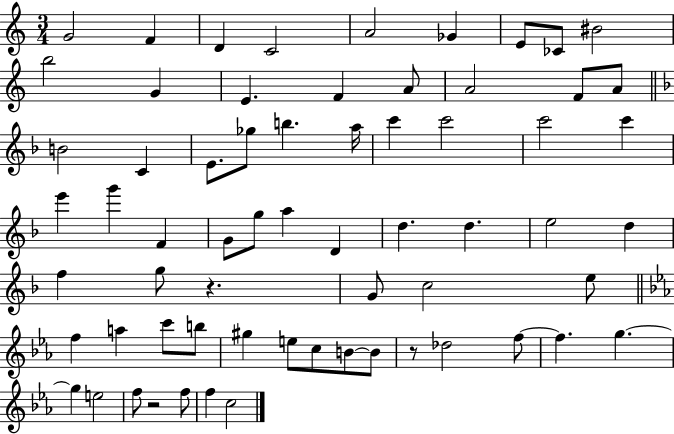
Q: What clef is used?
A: treble